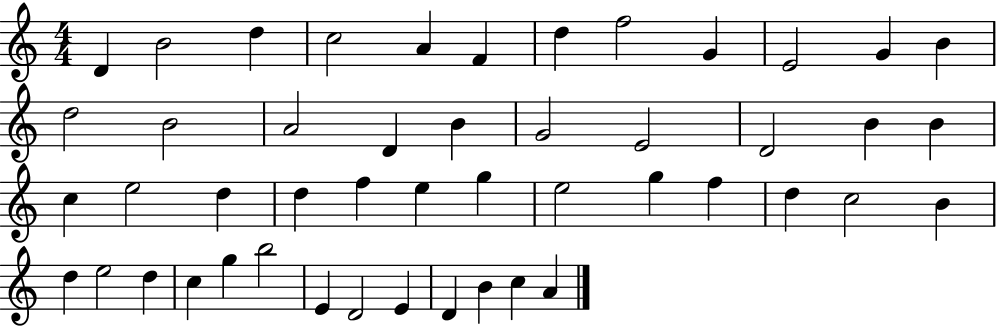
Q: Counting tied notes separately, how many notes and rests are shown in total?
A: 48